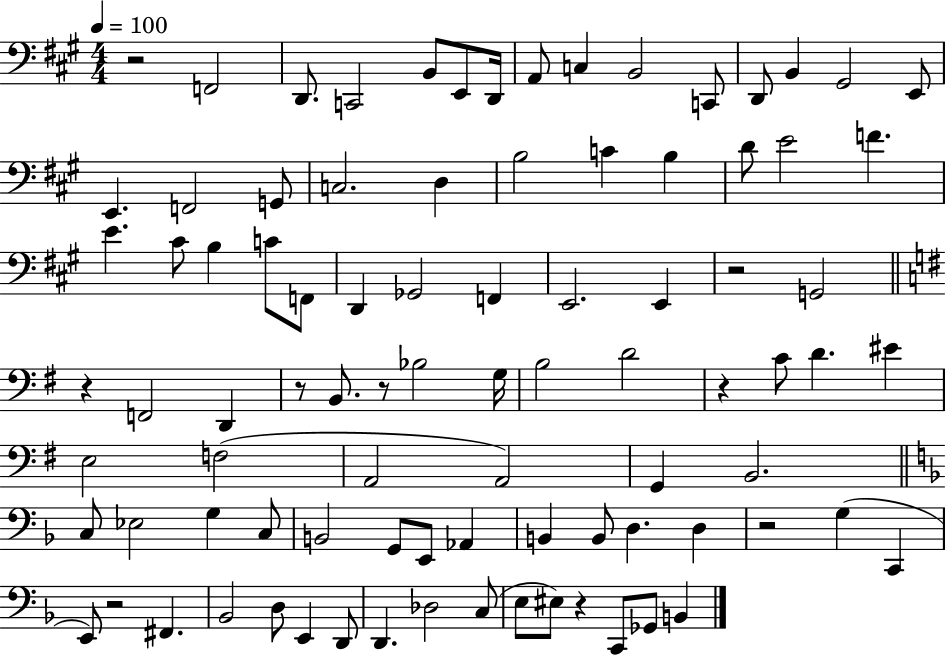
X:1
T:
M:4/4
L:1/8
Q:1/4=100
K:A clef=bass
z4 =F,,4 | D,,3/2 =C,,4 B,, E,, D,,/2 | A,, =C,2 B,,4 =C,, | D,, B,,2 G,,4 E,, |
E,,3 =F,,4 =G,, | =C,6 D,2 | B,4 =C2 B,2 | D E4 =F3 |
E3 C B,2 =C =F,, | D,,2 _G,,4 =F,,2 | E,,6 E,,2 | z4 =G,,4 ||
K:Em clef=bass
z2 =F,,4 D,,2 | z B,,3/2 z _B,4 G,/2 | B,4 D4 | z2 C D3 ^E2 |
E,4 (=F,4 | A,,4 A,,4) | G,,2 B,,6 ||
K:F clef=bass
C, _E,4 G,2 C, | =B,,4 G,, E,, _A,,2 | =B,,2 =B,, D,3 D,2 | z4 (G,2 C,,2 |
E,,) z4 ^F,,3 | B,,4 D, E,,2 D,, | D,,3 _D,4 (C, | E, ^E,) z2 C,, _G,, =B,,2 |]